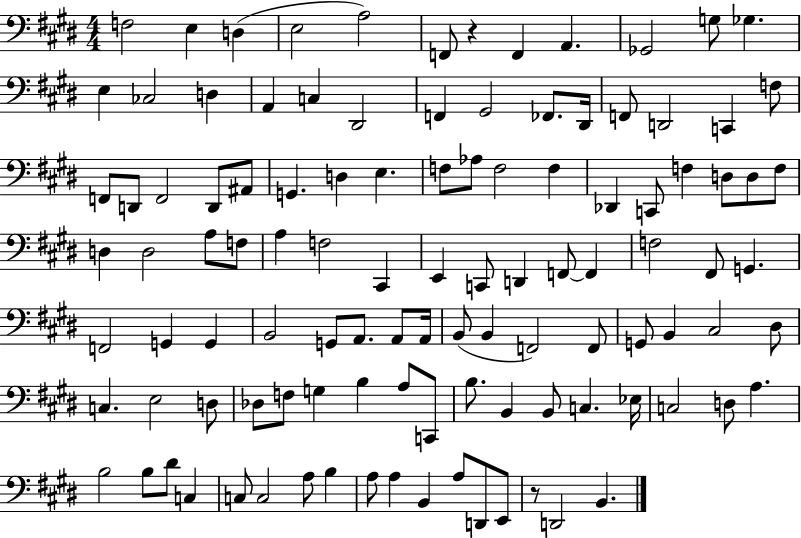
F3/h E3/q D3/q E3/h A3/h F2/e R/q F2/q A2/q. Gb2/h G3/e Gb3/q. E3/q Cb3/h D3/q A2/q C3/q D#2/h F2/q G#2/h Fb2/e. D#2/s F2/e D2/h C2/q F3/e F2/e D2/e F2/h D2/e A#2/e G2/q. D3/q E3/q. F3/e Ab3/e F3/h F3/q Db2/q C2/e F3/q D3/e D3/e F3/e D3/q D3/h A3/e F3/e A3/q F3/h C#2/q E2/q C2/e D2/q F2/e F2/q F3/h F#2/e G2/q. F2/h G2/q G2/q B2/h G2/e A2/e. A2/e A2/s B2/e B2/q F2/h F2/e G2/e B2/q C#3/h D#3/e C3/q. E3/h D3/e Db3/e F3/e G3/q B3/q A3/e C2/e B3/e. B2/q B2/e C3/q. Eb3/s C3/h D3/e A3/q. B3/h B3/e D#4/e C3/q C3/e C3/h A3/e B3/q A3/e A3/q B2/q A3/e D2/e E2/e R/e D2/h B2/q.